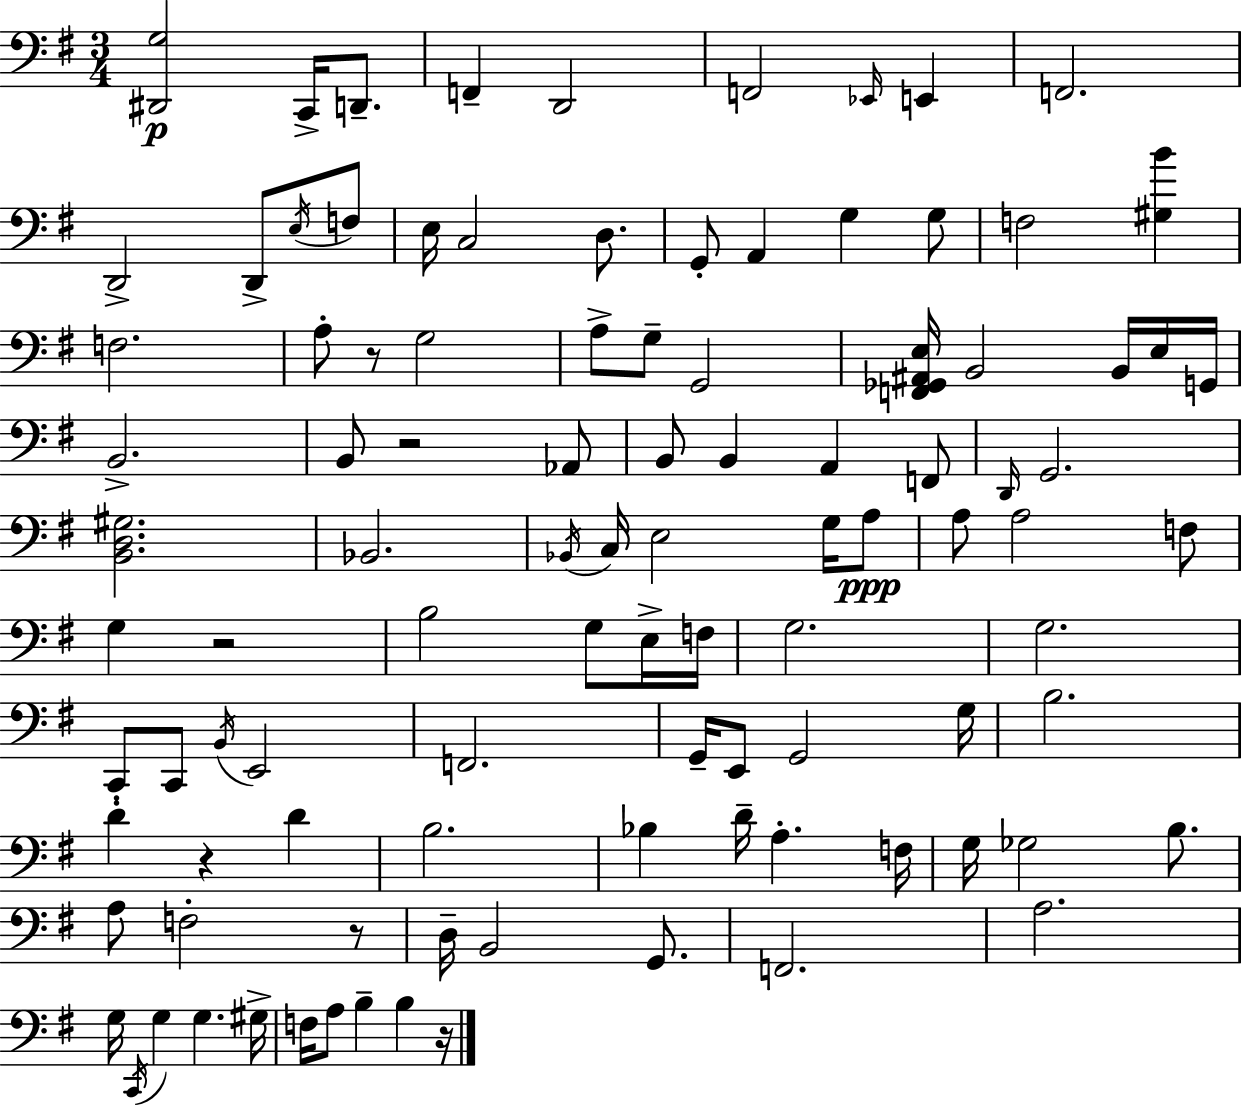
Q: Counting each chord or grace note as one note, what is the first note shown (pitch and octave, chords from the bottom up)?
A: [D#2,G3]